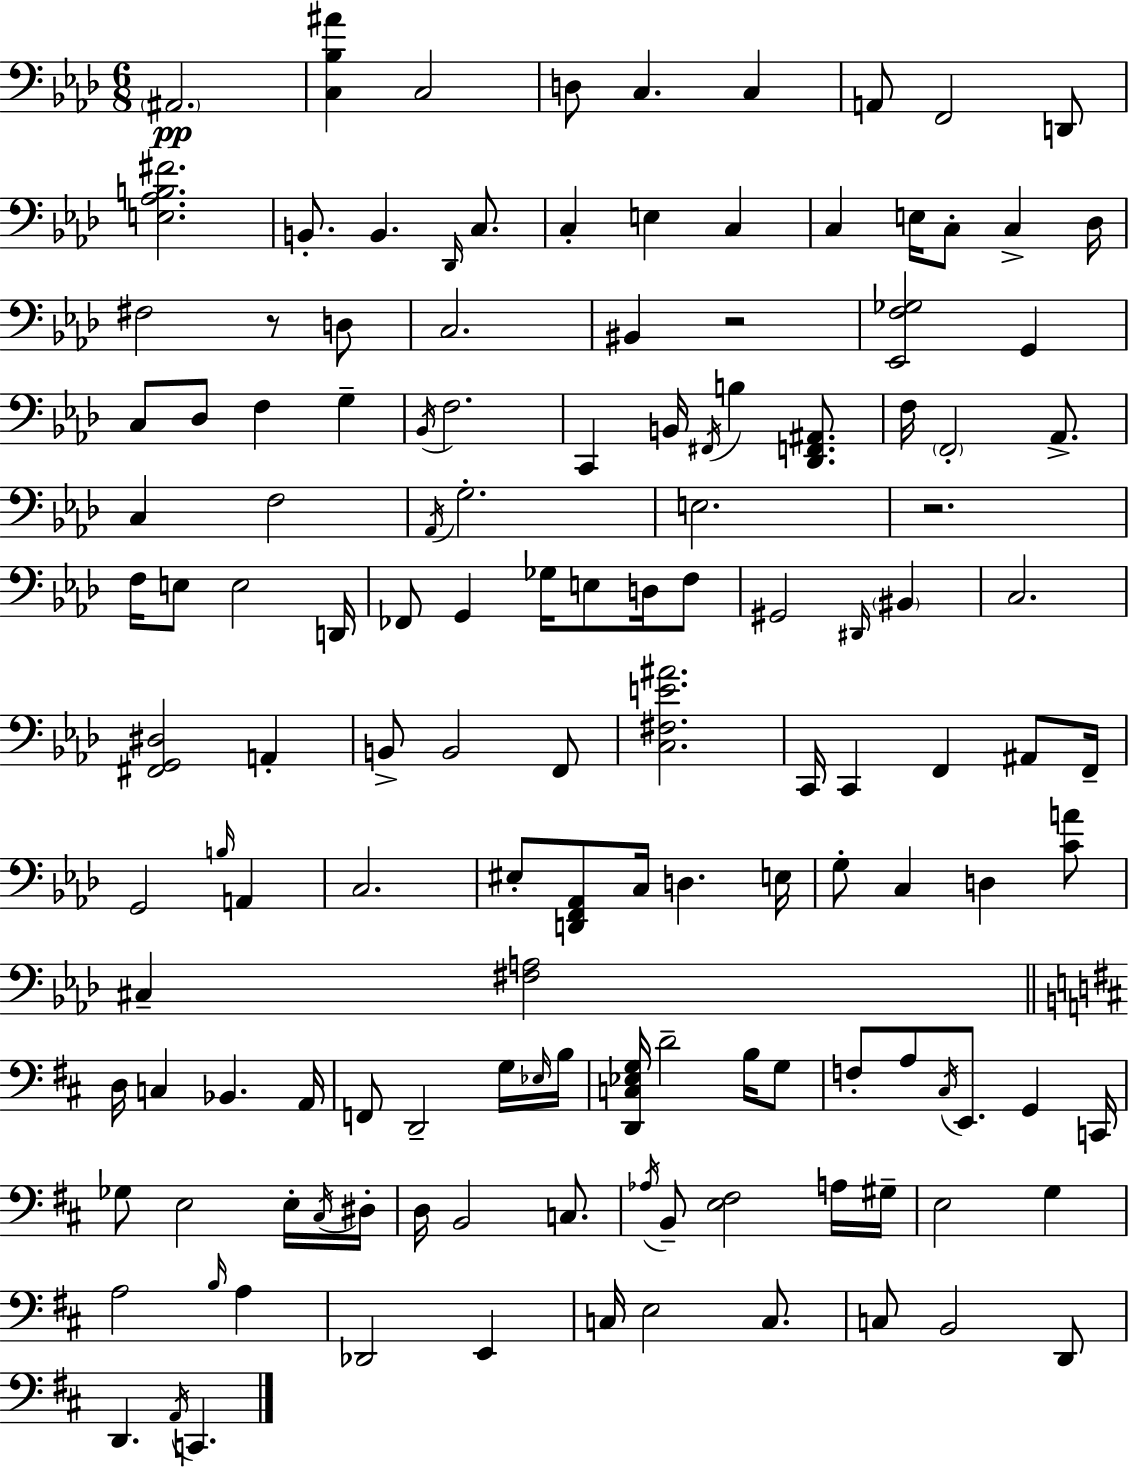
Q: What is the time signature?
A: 6/8